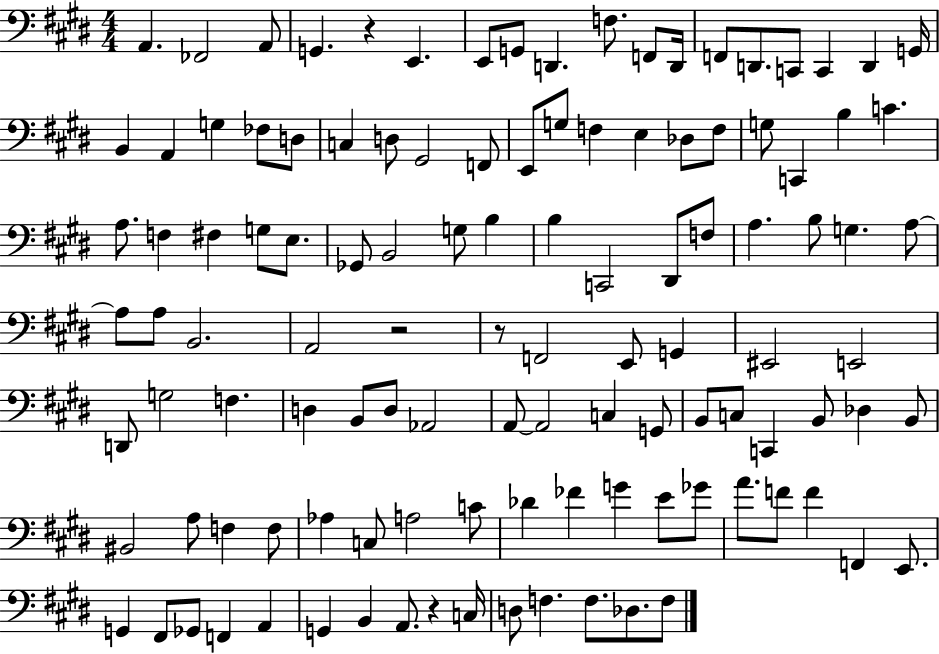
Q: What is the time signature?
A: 4/4